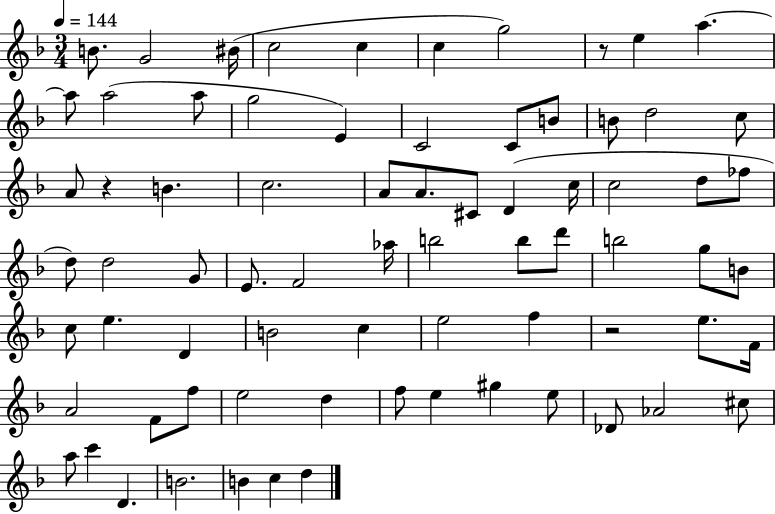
B4/e. G4/h B#4/s C5/h C5/q C5/q G5/h R/e E5/q A5/q. A5/e A5/h A5/e G5/h E4/q C4/h C4/e B4/e B4/e D5/h C5/e A4/e R/q B4/q. C5/h. A4/e A4/e. C#4/e D4/q C5/s C5/h D5/e Fb5/e D5/e D5/h G4/e E4/e. F4/h Ab5/s B5/h B5/e D6/e B5/h G5/e B4/e C5/e E5/q. D4/q B4/h C5/q E5/h F5/q R/h E5/e. F4/s A4/h F4/e F5/e E5/h D5/q F5/e E5/q G#5/q E5/e Db4/e Ab4/h C#5/e A5/e C6/q D4/q. B4/h. B4/q C5/q D5/q